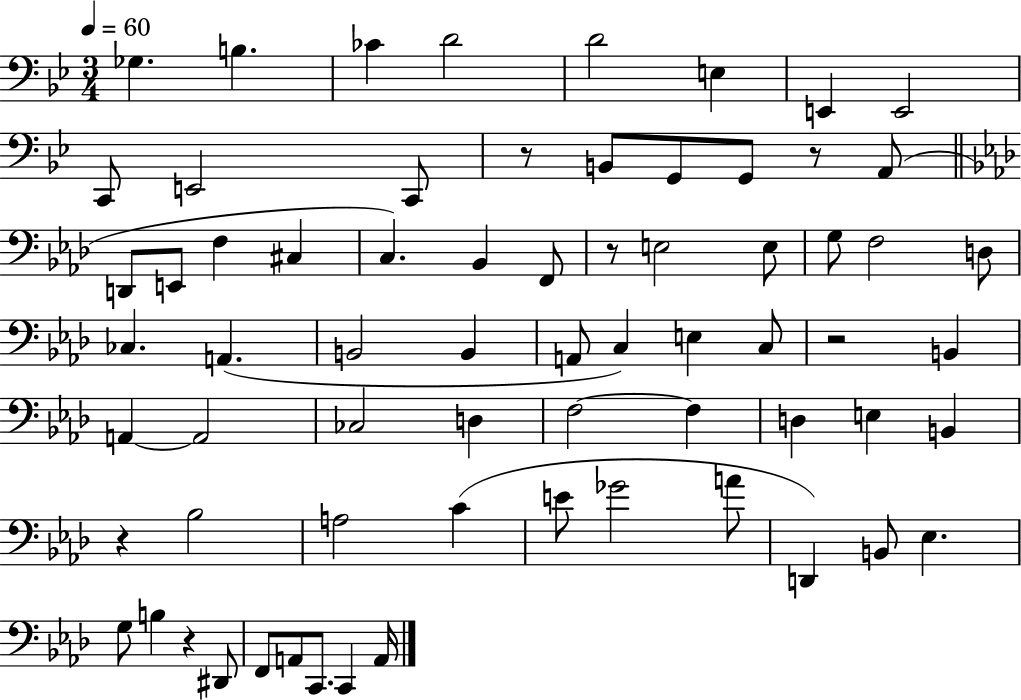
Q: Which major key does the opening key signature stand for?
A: Bb major